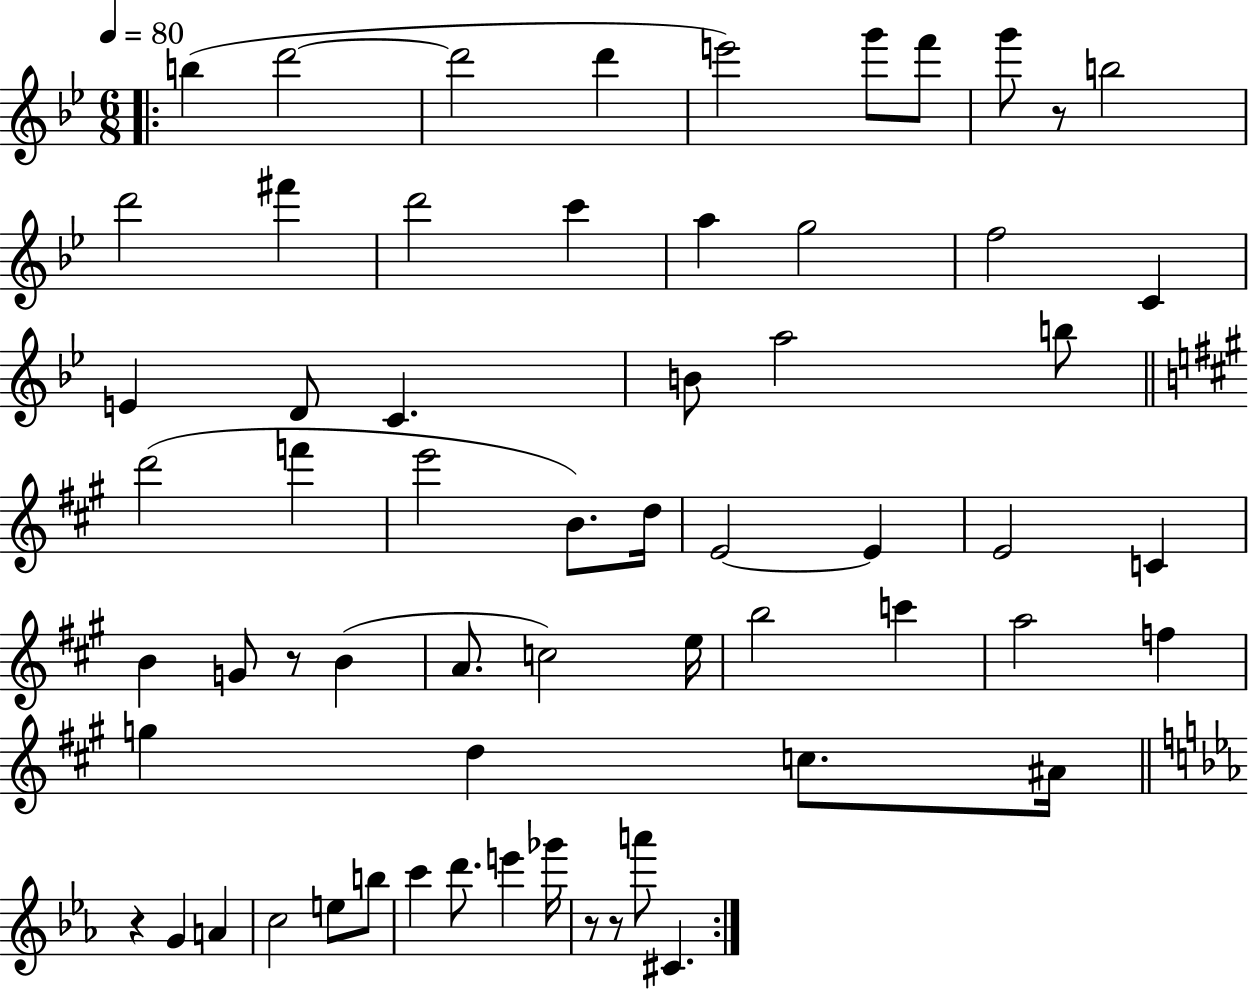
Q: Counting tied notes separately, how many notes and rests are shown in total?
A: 62